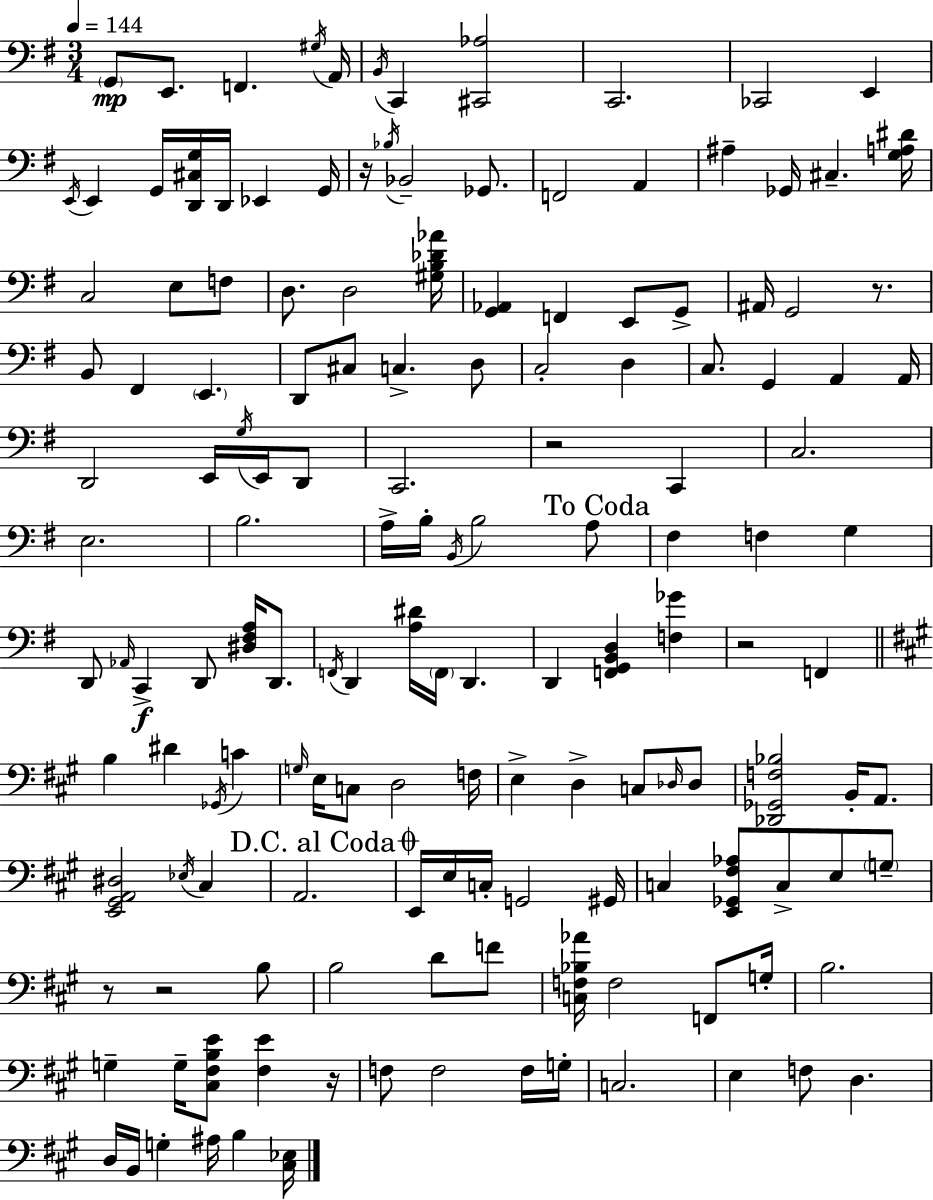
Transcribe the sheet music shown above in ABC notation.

X:1
T:
M:3/4
L:1/8
Q:1/4=144
K:Em clef=bass
!mp!G,, E,,3/2 =F,,3 {/^G,/2} A,,/2 | {/B,,/2} C,,2 [^C,,_A,]4 | C,,6 | _C,,4 E,,2 |
{/E,,/2} E,,2 G,,/2 [D,,^C,G,]/2 D,,/2 _E,,2 G,,/2 | z/2 {/_B,/2} !tenuto!_B,,4 _G,,3/2 | =F,,4 A,,2 | !tenuto!^A,2 _G,,/2 !tenuto!^C,3 [=G,=A,^D]/2 |
C,4 E, =F, | D,3/2 D,4 [^G,B,_D_A]/2 | [G,,_A,,]2 =F,,2 E,, !accent!G,, | ^A,,/2 G,,4 z3/2 |
B,, F,,2 E,,3 | D,, ^C, !accent!=C,3 D, | .C,4 D,2 | C,3/2 G,,2 A,,2 A,,/2 |
D,,4 E,,/2 {/G,/2} E,,/2 D,, | C,,6 | z4 C,,2 | C,6 |
E,6 | B,6 | !accent!A,/2 .B,/2 {/B,,/2} B,4 A, "^To Coda"| F,2 =F,2 G,2 |
D,, {_A,,/2} !f!!accent!C,,2 D,, [^D,F,=A,]/2 =D,,3/2 | {/=F,,/2} D,,2 [A,^D]/2 =F,,/2 =D,,3 | D,,2 [=F,,G,,B,,D,]2 [=F,_G]2 | z4 =F,,2 ||
K:A clef=bass
B,2 ^D2 {/_G,,/2} =C2 | {=G,/2} E,/2 =C, D,4 =F,/2 | !accent!E,2 !accent!D,2 =C, {_D,/2} _D, | [_D,,_G,,=F,_B,]4 .=B,,/2 A,,3/2 |
[E,,G,,A,,^D,]4 {/_E,/2} C,2 | A,,6 "^D.C. al Coda"| !coda!E,,/2 E,/2 .=C,/2 =G,,4 ^G,,/2 | =C,2 [E,,_G,,F,_A,] !accent!=C, E, !tenuto!=G, |
z z4 B, | B,4 D =F | [=C,=F,_B,_A]/2 =F,4 =F,, .=G,/2 | B,6 |
!tenuto!=G,2 !tenuto!=G,/2 [C,F,B,E] [F,E]2 z/2 | =F, =F,4 =F,/2 .=G,/2 | =C,6 | E,2 =F, D,3 |
D,/2 B,,/2 .=G,2 ^A,/2 B,2 [C,_E,]/2 |]